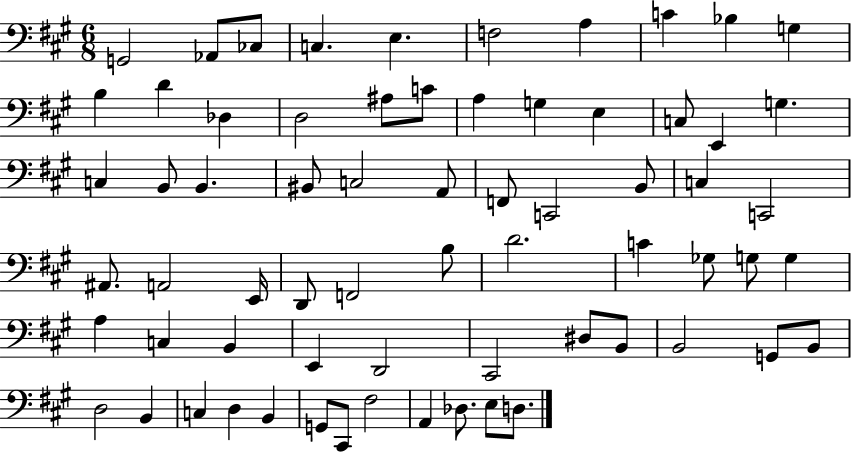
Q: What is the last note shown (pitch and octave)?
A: D3